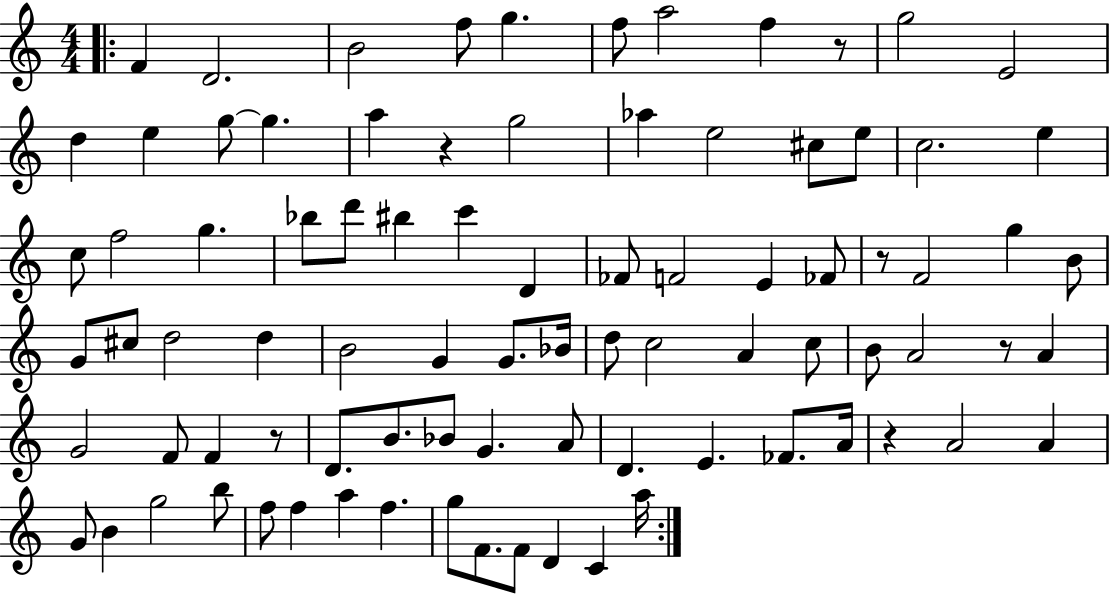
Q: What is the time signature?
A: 4/4